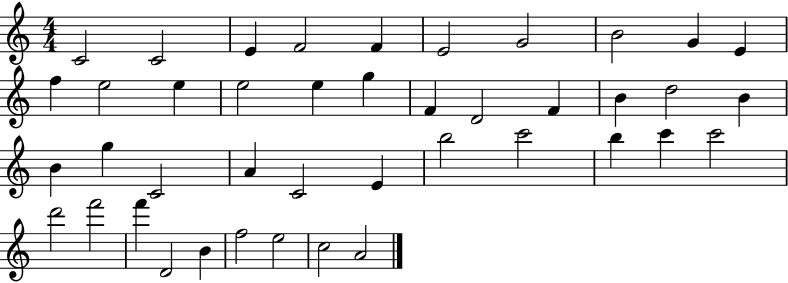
{
  \clef treble
  \numericTimeSignature
  \time 4/4
  \key c \major
  c'2 c'2 | e'4 f'2 f'4 | e'2 g'2 | b'2 g'4 e'4 | \break f''4 e''2 e''4 | e''2 e''4 g''4 | f'4 d'2 f'4 | b'4 d''2 b'4 | \break b'4 g''4 c'2 | a'4 c'2 e'4 | b''2 c'''2 | b''4 c'''4 c'''2 | \break d'''2 f'''2 | f'''4 d'2 b'4 | f''2 e''2 | c''2 a'2 | \break \bar "|."
}